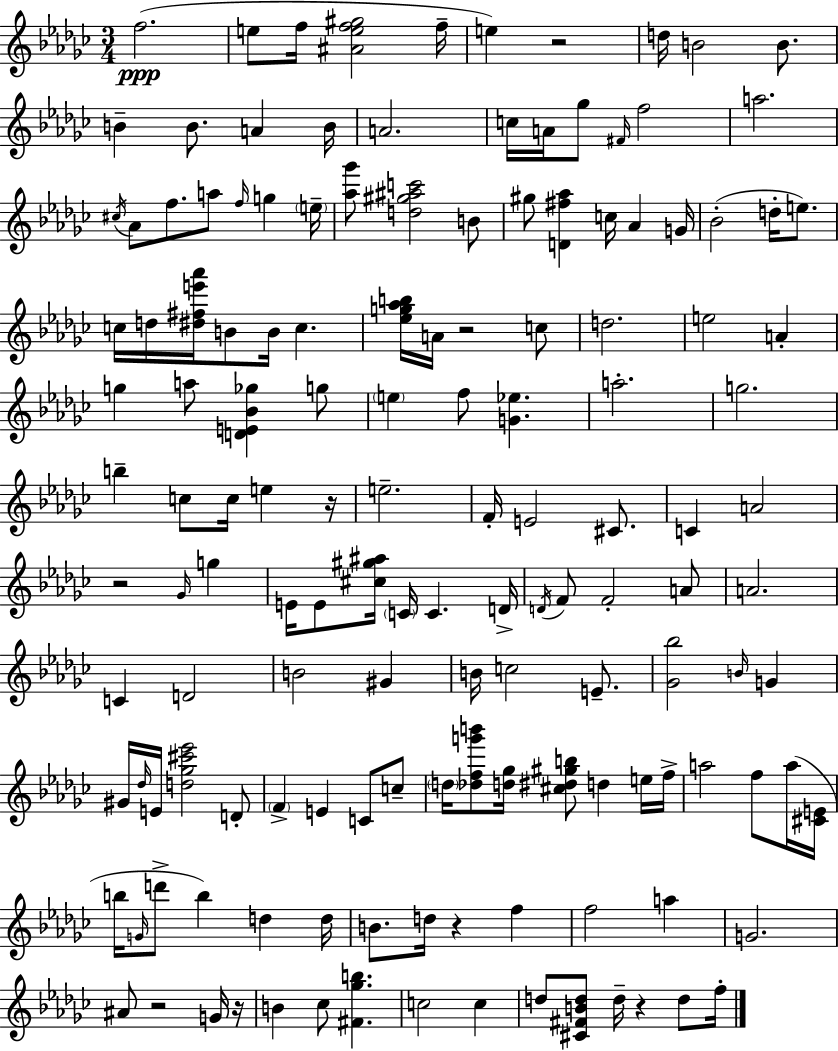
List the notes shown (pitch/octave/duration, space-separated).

F5/h. E5/e F5/s [A#4,E5,F5,G#5]/h F5/s E5/q R/h D5/s B4/h B4/e. B4/q B4/e. A4/q B4/s A4/h. C5/s A4/s Gb5/e {F#4/s} F5/h A5/h. {C#5/s} Ab4/e F5/e. A5/e {F5/s} G5/q E5/s [Ab5,Gb6]/e [D5,G#5,A#5,C6]/h B4/e G#5/e [D4,F#5,Ab5]/q C5/s Ab4/q G4/s Bb4/h D5/s E5/e. C5/s D5/s [D#5,F#5,E6,Ab6]/s B4/e B4/s C5/q. [Eb5,G5,Ab5,B5]/s A4/s R/h C5/e D5/h. E5/h A4/q G5/q A5/e [D4,E4,Bb4,Gb5]/q G5/e E5/q F5/e [G4,Eb5]/q. A5/h. G5/h. B5/q C5/e C5/s E5/q R/s E5/h. F4/s E4/h C#4/e. C4/q A4/h R/h {Gb4/s} G5/q E4/s E4/e [C#5,G#5,A#5]/s C4/s C4/q. D4/s {D4/s} F4/e F4/h A4/e A4/h. C4/q D4/h B4/h G#4/q B4/s C5/h E4/e. [Gb4,Bb5]/h {B4/s} G4/q G#4/s {Db5/s} E4/s [D5,Gb5,C#6,Eb6]/h D4/e F4/q E4/q C4/e C5/e D5/s [Db5,F5,G6,B6]/e [D5,Gb5]/s [C#5,D#5,G#5,B5]/e D5/q E5/s F5/s A5/h F5/e A5/s [C#4,E4]/s B5/s {G4/s} D6/e B5/q D5/q D5/s B4/e. D5/s R/q F5/q F5/h A5/q G4/h. A#4/e R/h G4/s R/s B4/q Cb5/e [F#4,Gb5,B5]/q. C5/h C5/q D5/e [C#4,F#4,B4,D5]/e D5/s R/q D5/e F5/s